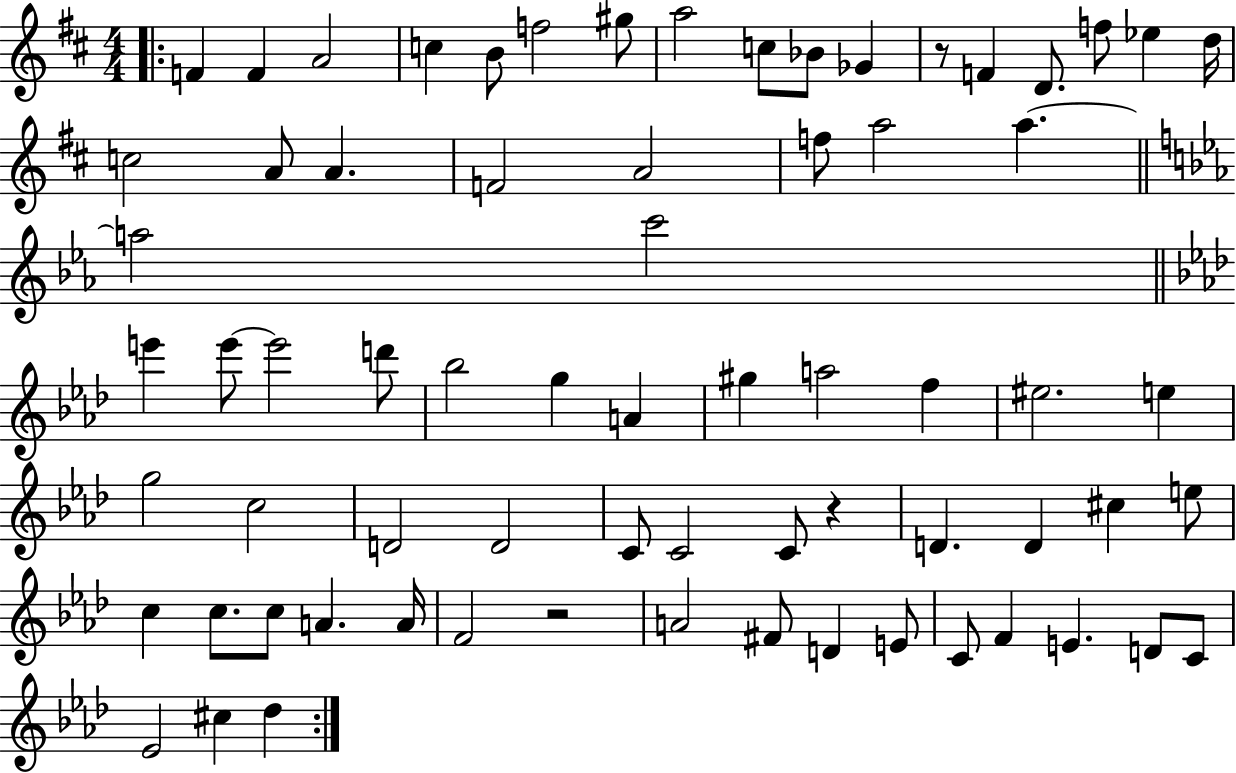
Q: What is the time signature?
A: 4/4